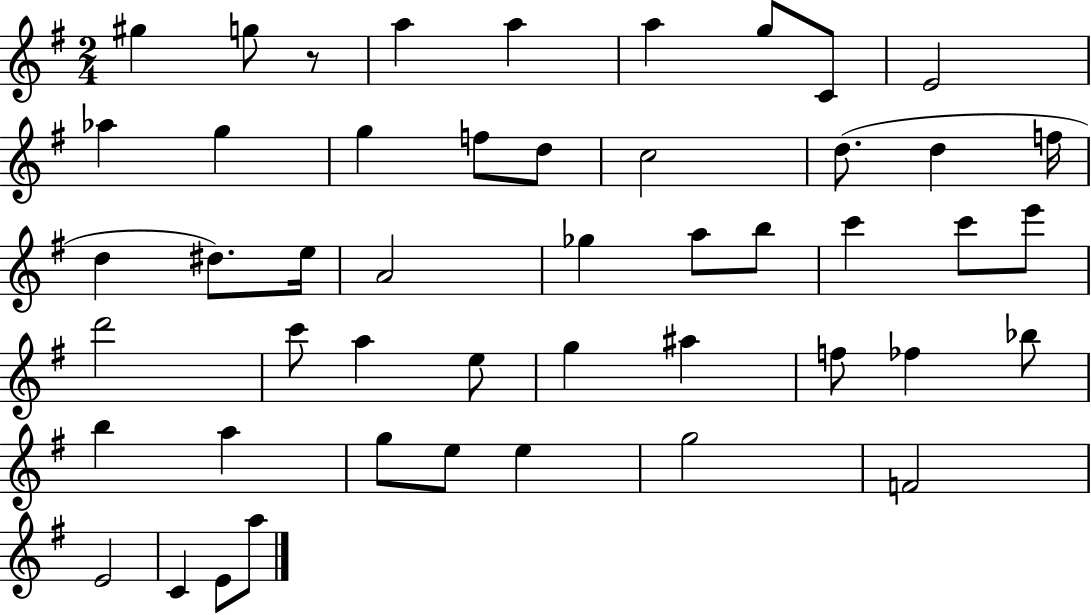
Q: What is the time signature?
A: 2/4